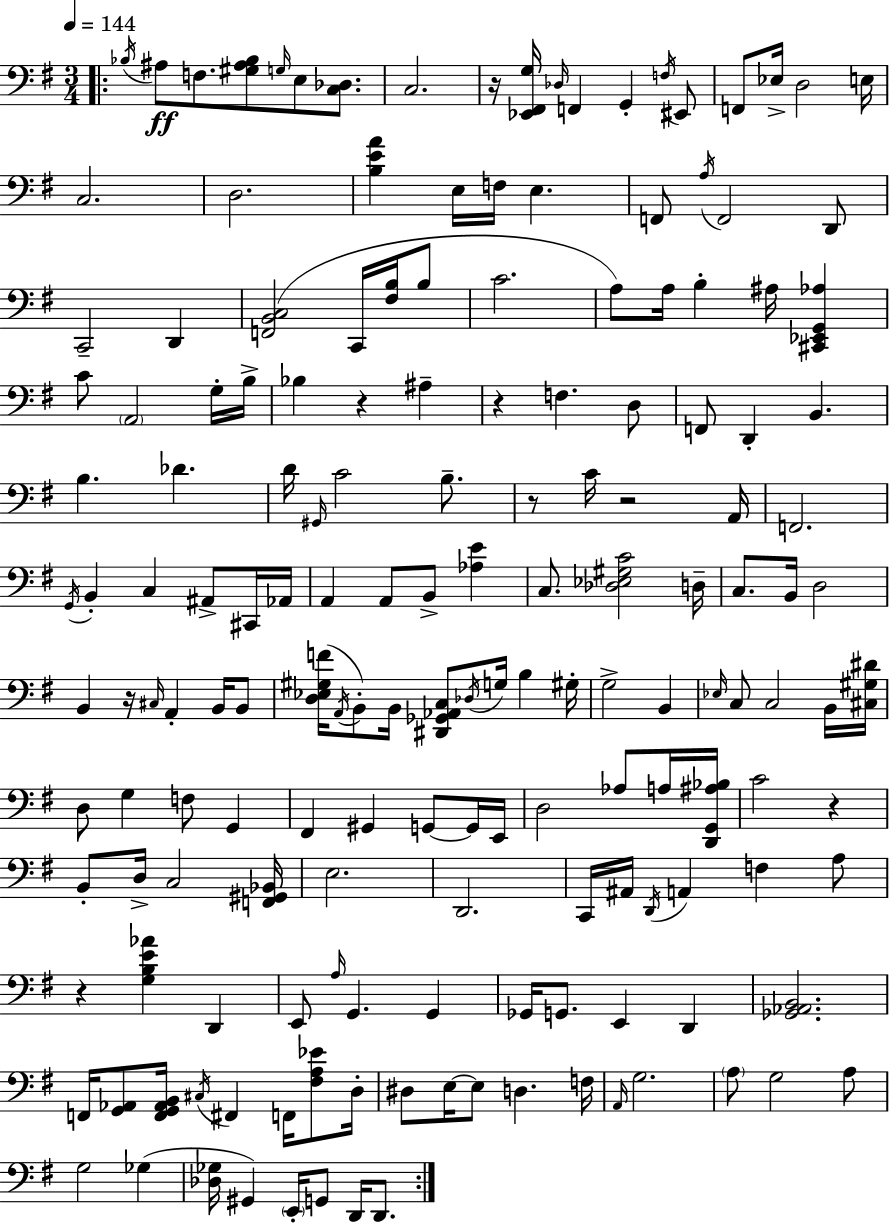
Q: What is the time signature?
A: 3/4